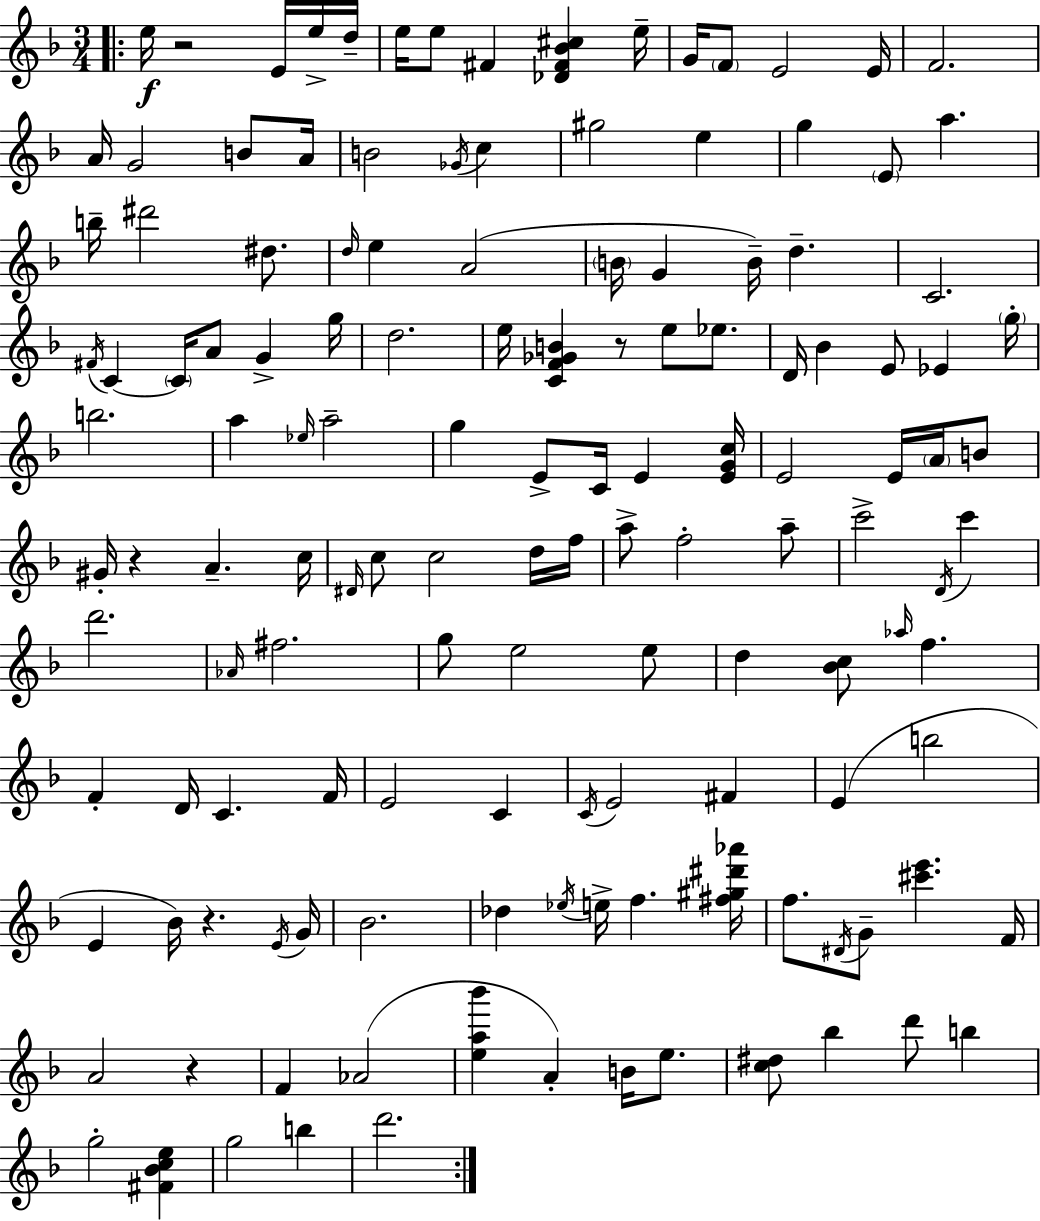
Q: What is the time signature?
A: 3/4